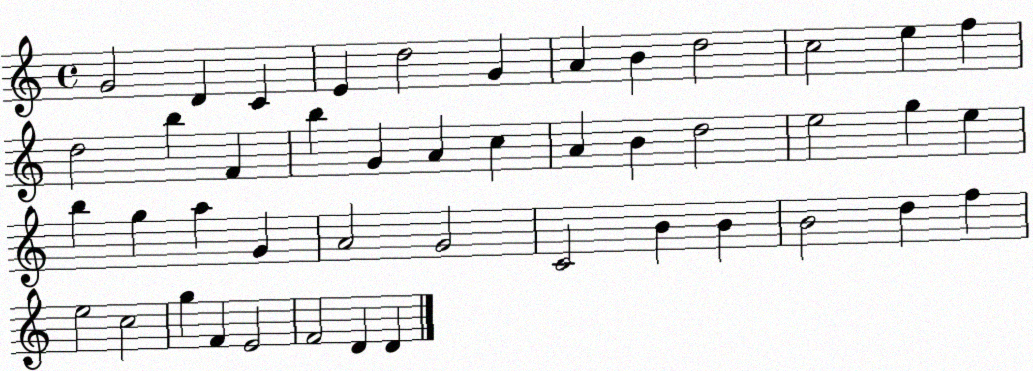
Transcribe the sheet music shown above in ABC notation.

X:1
T:
M:C
L:1/8
K:C
G4 D2 C2 | E2 d4 G2 | A2 B2 d4 | c4 e2 f2 |
d4 b2 F2 | b2 G2 A2 c2 | A2 B2 d4 | e4 g2 e2 |
b2 g2 a2 G2 | A4 G4 | C4 B2 B2 | B4 d2 f2 |
e4 c4 | g2 F2 E4 | F4 D2 D2 |]